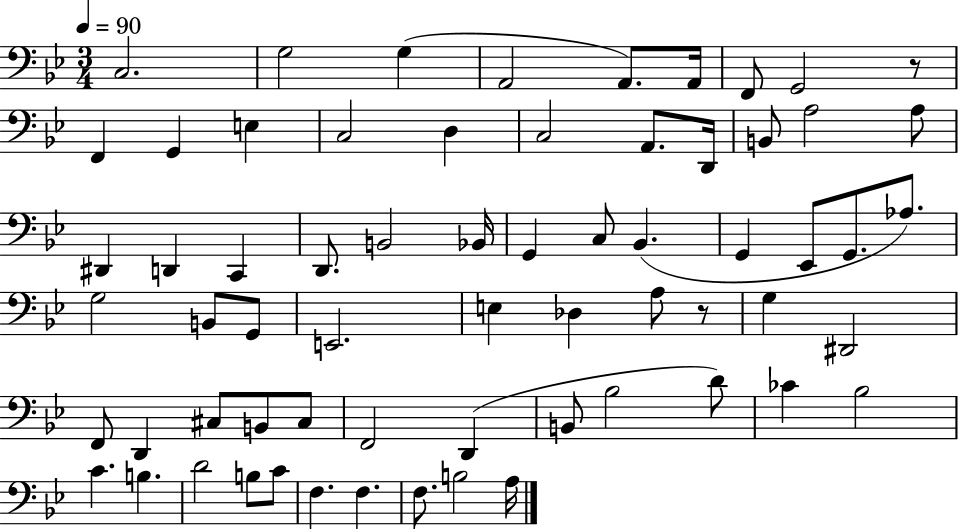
X:1
T:
M:3/4
L:1/8
Q:1/4=90
K:Bb clef=bass
C,6 | G,4 (G,2 | A,,4 A,,3/2) A,,/2 | F,, G,,4 z |
F,,2 G,,2 =E,2 | C,4 D,2 | C,4 A,,3/2 D,,/2 | =B,, A,4 A, |
^D,,2 =D,,2 C,,2 | D,,3/2 =B,,4 _B,,/2 | G,,2 C, (B,,3 | G,,2 E,, G,,3/2 _A,3/2) |
G,4 =B,, G,, | =E,,6 | =E,2 _D,2 A, z | G,2 ^D,,4 |
F,, D,,2 ^C, =B,, ^C, | F,,4 (D,,2 | =B,, _B,4 D) | _C2 B,4 |
C3 =B,3 | D4 =B, C | F,3 F,3 | F,3/2 =B,4 A,/2 |]